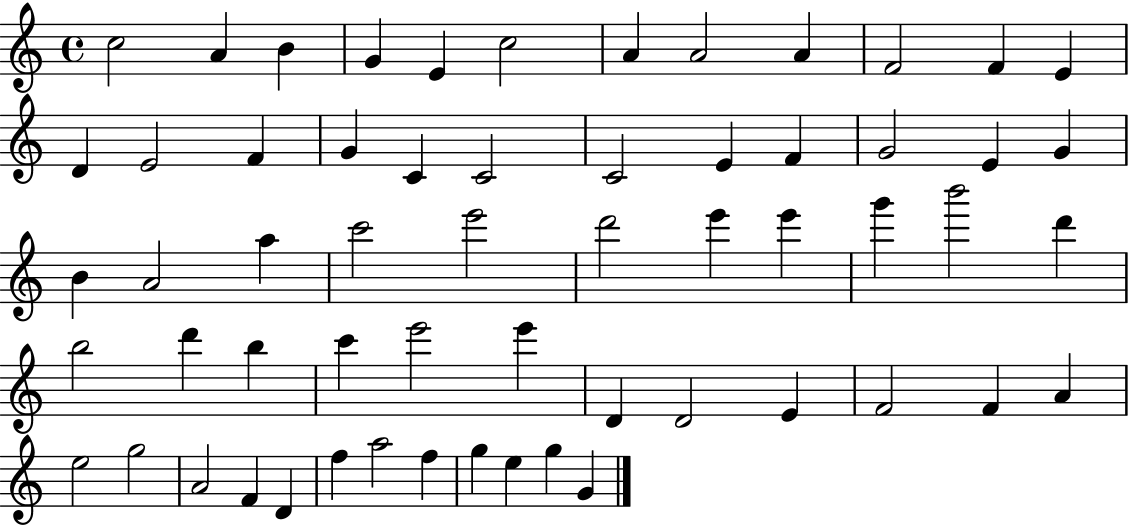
X:1
T:
M:C
L:1/8
K:C
c4 A2 B2 | G2 E2 c4 | A2 A4 A2 | F4 F2 E2 |
D2 E4 F2 | G2 C2 C4 | C4 E2 F2 | G4 E2 G2 |
B2 A4 a2 | c'4 e'4 | d'4 e'2 e'2 | g'2 b'4 d'2 |
b4 d'2 b2 | c'2 e'4 e'2 | D2 D4 E2 | F4 F2 A2 |
e4 g4 | A4 F2 D2 | f2 a4 f2 | g2 e2 g2 G2 |]